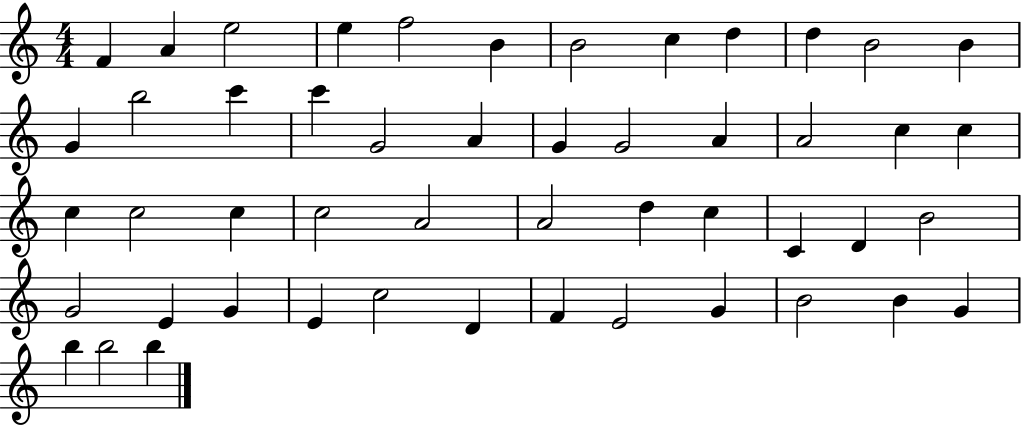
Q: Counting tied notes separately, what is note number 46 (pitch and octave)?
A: B4